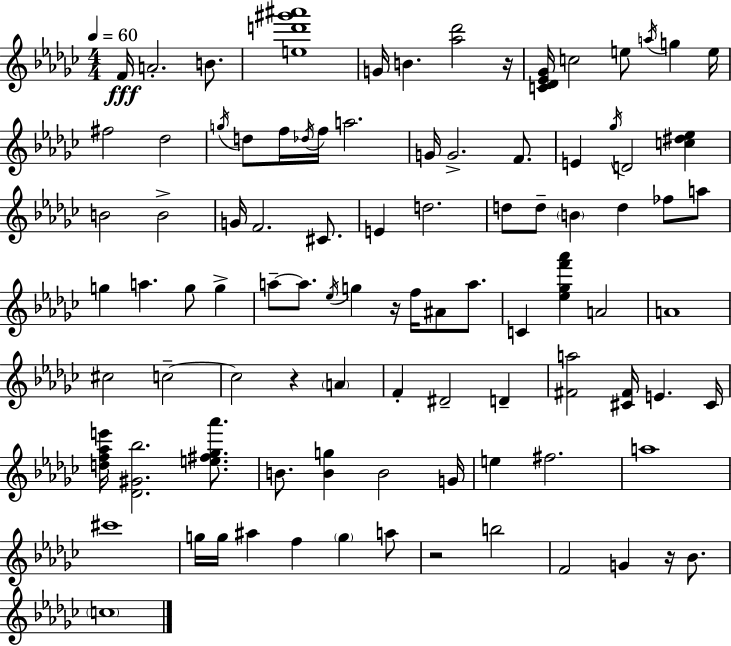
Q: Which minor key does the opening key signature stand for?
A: Eb minor